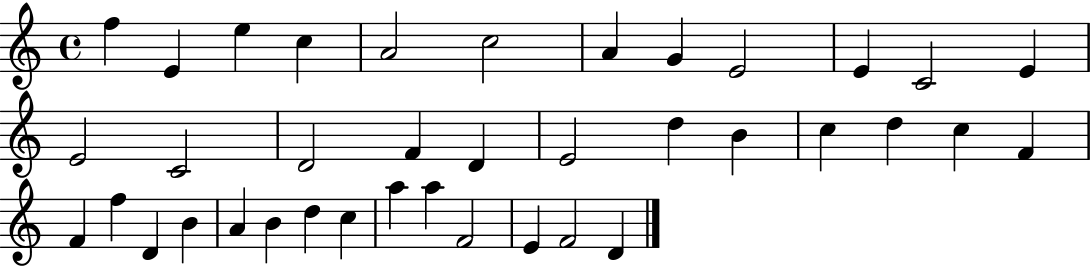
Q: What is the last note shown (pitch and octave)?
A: D4